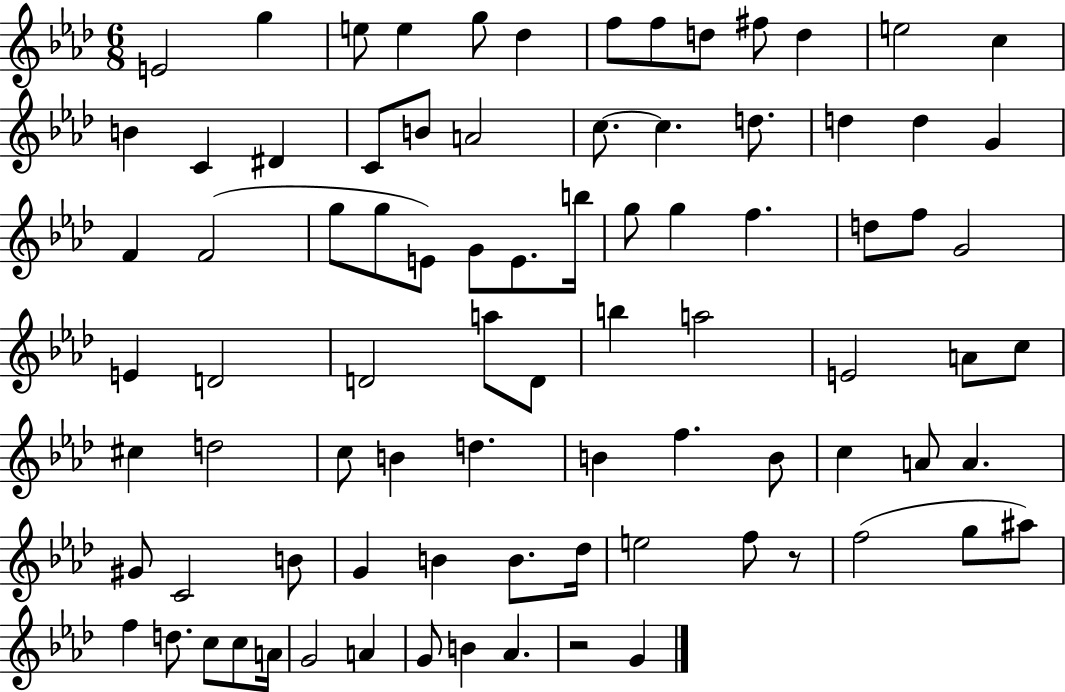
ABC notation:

X:1
T:
M:6/8
L:1/8
K:Ab
=E4 g2 | =e =e2 g d2 | f f =d ^f =d2 | =e4 c2 |
=B2 C2 ^D2 | C =B =A4 | c3/2- c3 =d3/2 | =d2 =d2 G2 |
F2 (F4 | g g =E) G =E3/2 =b/2 | g g2 f3 | =d f G4 |
=E2 =D4 | =D4 =a =D | =b2 =a4 | =E4 =A c |
^c2 =d4 | c =B2 =d3 | =B2 f3 =B | c2 =A =A3 |
^G C4 =B | G2 =B2 =B3/2 d/2 | =e4 f z | (f4 g ^a) |
f2 =d3/2 c c =A/2 | G4 =A2 | G =B2 A3 | z4 G2 |]